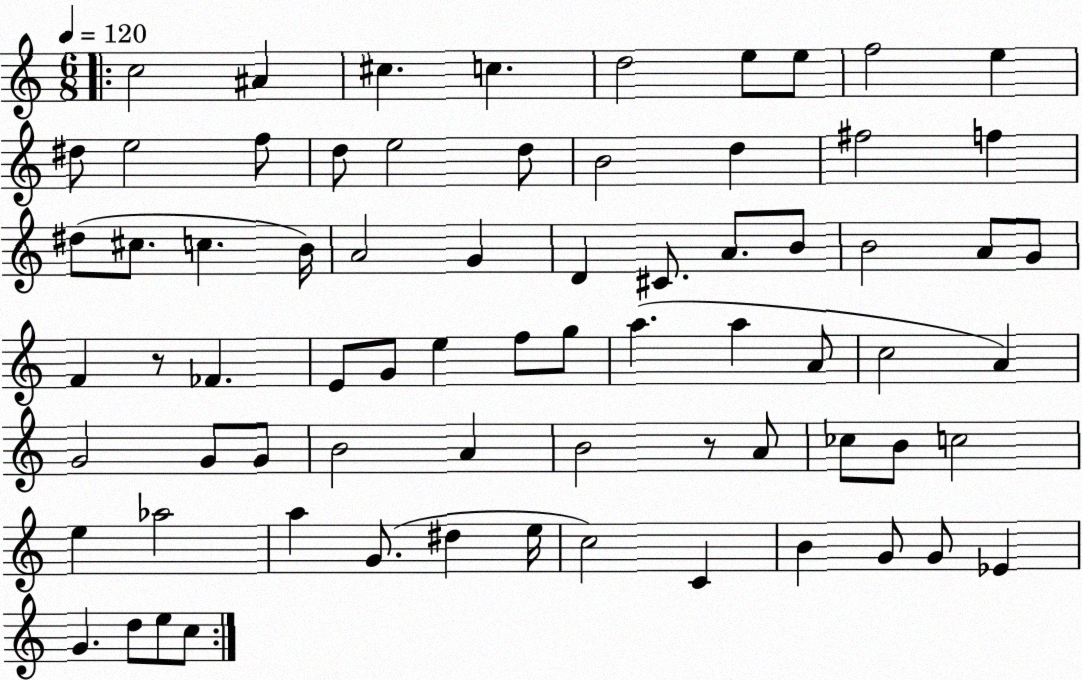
X:1
T:
M:6/8
L:1/8
Q:1/4=120
K:C
|: c4 ^A2 | ^c3 =c3 | d4 e e | f4 e2 |
^d e4 f | d e4 d | B4 d2 | ^f4 =f2 |
(^d ^c3/2 =c3 B/2) | A4 G2 | D2 ^C3/2 A3/2 B | B4 A G |
F2 z _F3 | E G e2 f g | (a3 a2 A | c4 A2) |
G4 G G | B4 A2 | B4 z A | _c B =c4 |
e2 _a4 | a2 (G3/2 ^d2 e/2 | c4) C2 | B2 G G _E2 |
G3 d e c :|